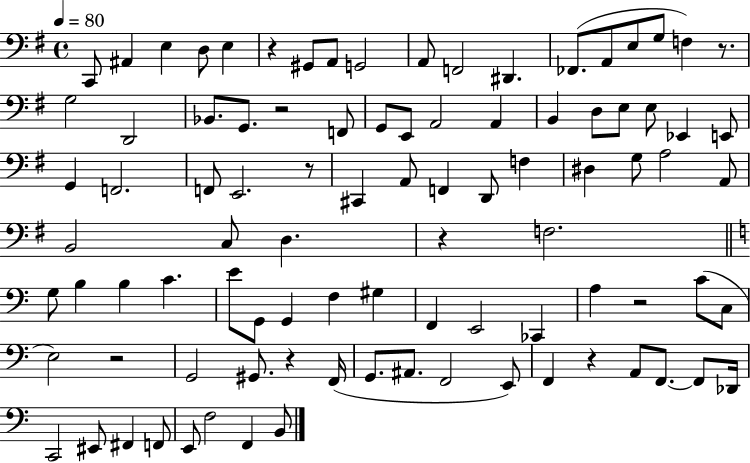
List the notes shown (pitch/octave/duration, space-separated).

C2/e A#2/q E3/q D3/e E3/q R/q G#2/e A2/e G2/h A2/e F2/h D#2/q. Fb2/e. A2/e E3/e G3/e F3/q R/e. G3/h D2/h Bb2/e. G2/e. R/h F2/e G2/e E2/e A2/h A2/q B2/q D3/e E3/e E3/e Eb2/q E2/e G2/q F2/h. F2/e E2/h. R/e C#2/q A2/e F2/q D2/e F3/q D#3/q G3/e A3/h A2/e B2/h C3/e D3/q. R/q F3/h. G3/e B3/q B3/q C4/q. E4/e G2/e G2/q F3/q G#3/q F2/q E2/h Cb2/q A3/q R/h C4/e C3/e E3/h R/h G2/h G#2/e. R/q F2/s G2/e. A#2/e. F2/h E2/e F2/q R/q A2/e F2/e. F2/e Db2/s C2/h E#2/e F#2/q F2/e E2/e F3/h F2/q B2/e